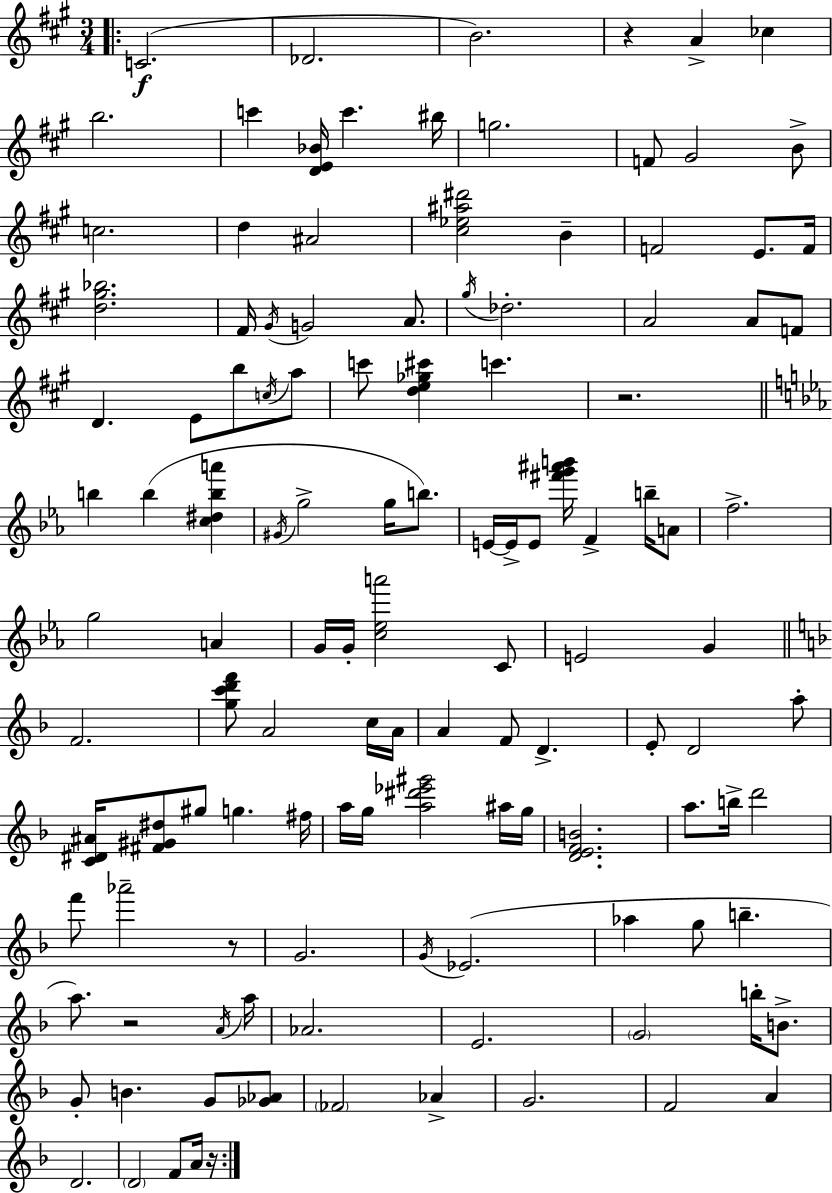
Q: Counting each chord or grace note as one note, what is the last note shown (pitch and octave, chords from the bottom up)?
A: A4